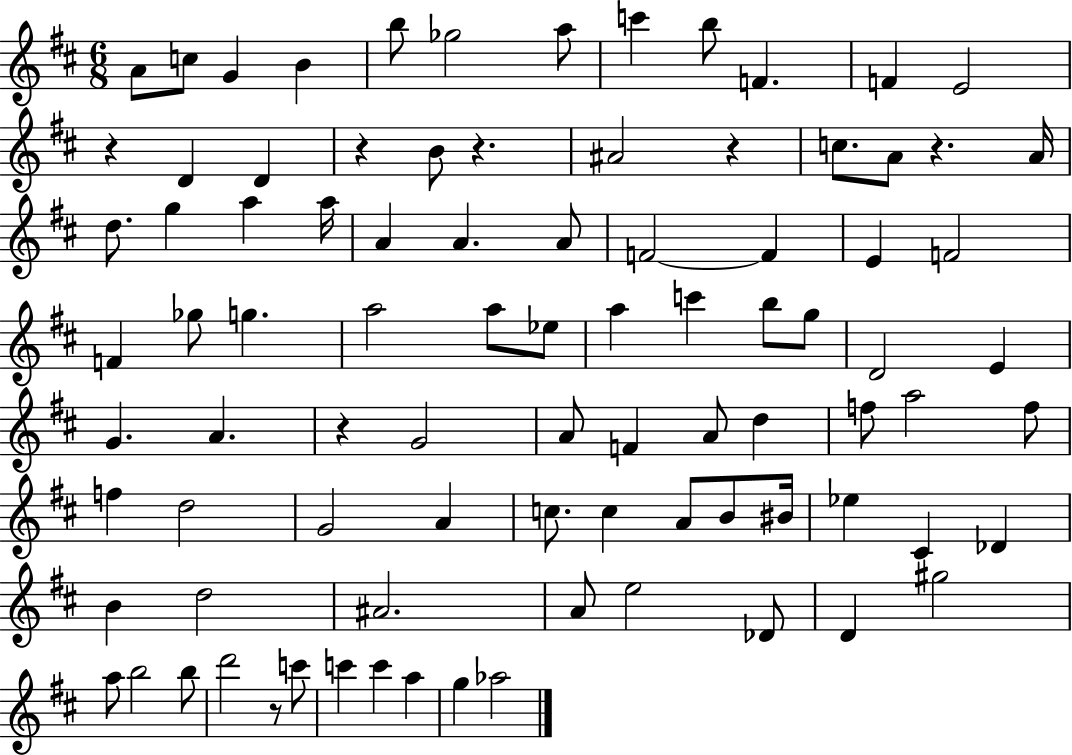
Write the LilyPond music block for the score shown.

{
  \clef treble
  \numericTimeSignature
  \time 6/8
  \key d \major
  a'8 c''8 g'4 b'4 | b''8 ges''2 a''8 | c'''4 b''8 f'4. | f'4 e'2 | \break r4 d'4 d'4 | r4 b'8 r4. | ais'2 r4 | c''8. a'8 r4. a'16 | \break d''8. g''4 a''4 a''16 | a'4 a'4. a'8 | f'2~ f'4 | e'4 f'2 | \break f'4 ges''8 g''4. | a''2 a''8 ees''8 | a''4 c'''4 b''8 g''8 | d'2 e'4 | \break g'4. a'4. | r4 g'2 | a'8 f'4 a'8 d''4 | f''8 a''2 f''8 | \break f''4 d''2 | g'2 a'4 | c''8. c''4 a'8 b'8 bis'16 | ees''4 cis'4 des'4 | \break b'4 d''2 | ais'2. | a'8 e''2 des'8 | d'4 gis''2 | \break a''8 b''2 b''8 | d'''2 r8 c'''8 | c'''4 c'''4 a''4 | g''4 aes''2 | \break \bar "|."
}